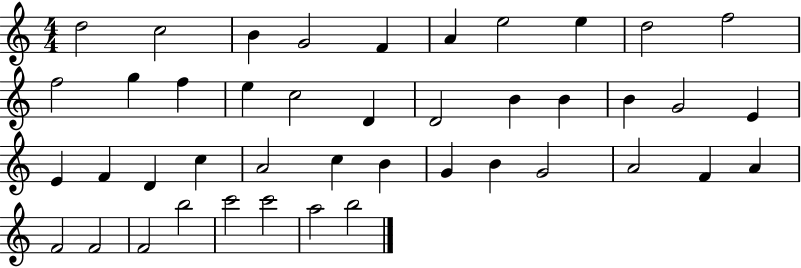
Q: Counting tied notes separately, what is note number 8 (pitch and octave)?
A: E5